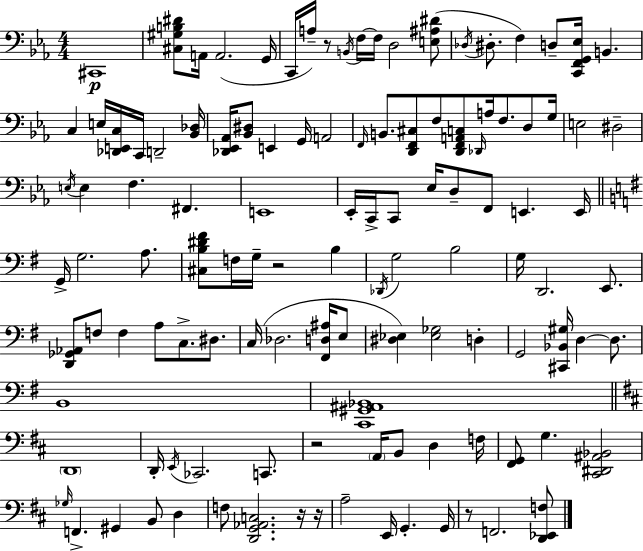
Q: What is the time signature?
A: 4/4